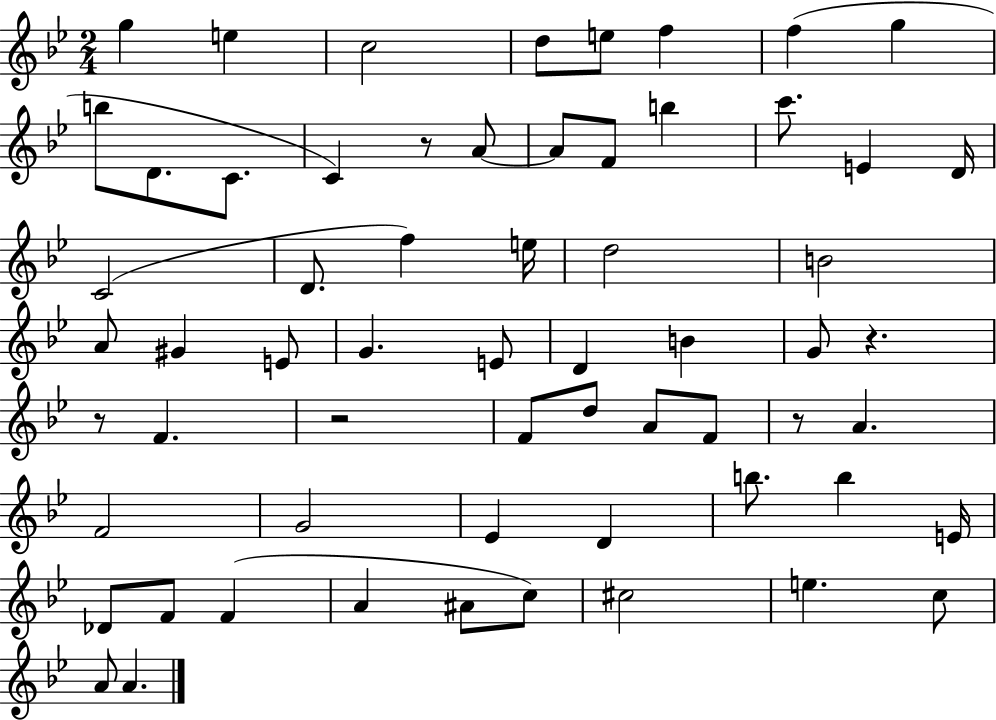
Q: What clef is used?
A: treble